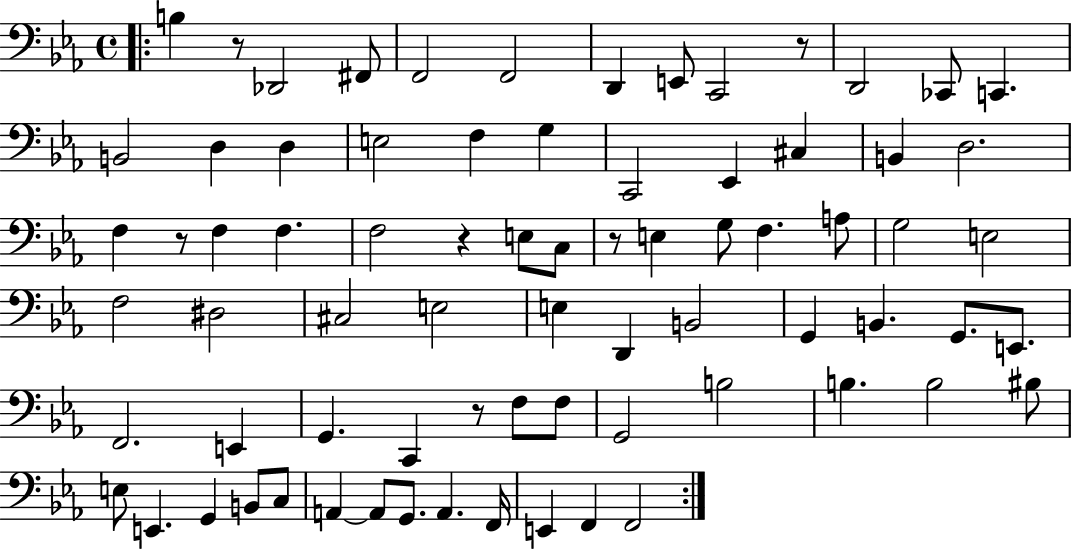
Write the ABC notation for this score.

X:1
T:
M:C
L:1/8
K:Eb clef=bass
|: =B,2 z _D,,4 ^F,, | F,,4 F,,4 | D,,2 =E,, C,,4 z | D,,4 _C,, =C,,3 |
=B,,4 D,2 D,2 | =E,4 F,2 G,2 | C,,4 E,,2 ^C,2 | =B,,2 D,6 |
F,2 z F,2 F,3 | F,4 z2 =E, C, | z =E,2 G, F,3 =A, | G,4 =E,4 |
F,4 ^D,4 | ^C,4 =E,4 | =E,2 D,,2 =B,,4 | G,,2 =B,,3 G,,3/2 =E,,3/2 |
F,,6 =E,,2 | G,,3 C,,2 z F, F, | G,,4 =B,4 | =B,3 =B,4 ^B, |
=E, =E,,3 G,,2 =B,, C, | =A,,2- =A,, G,,3/2 =A,,3 F,,/2 | =E,,2 F,,2 F,,4 :|